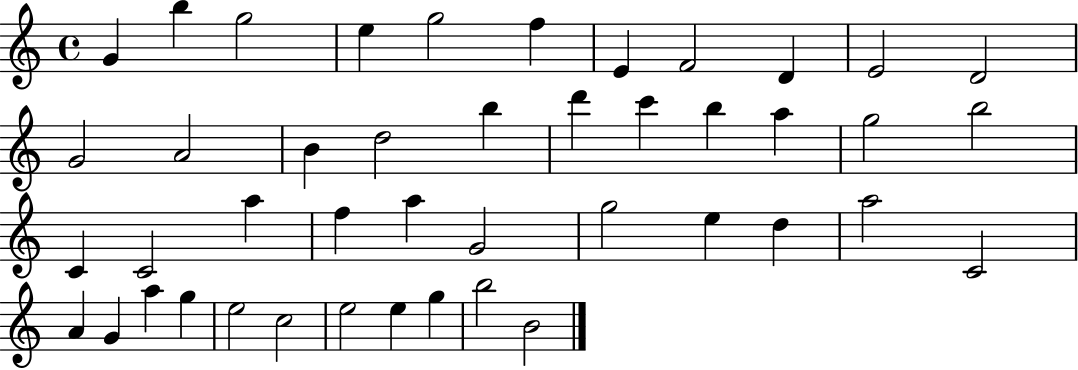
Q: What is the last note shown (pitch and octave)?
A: B4